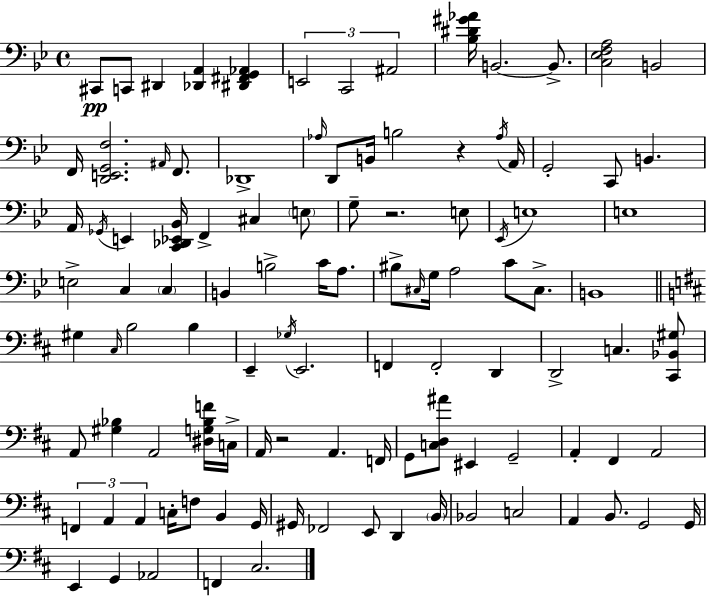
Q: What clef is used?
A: bass